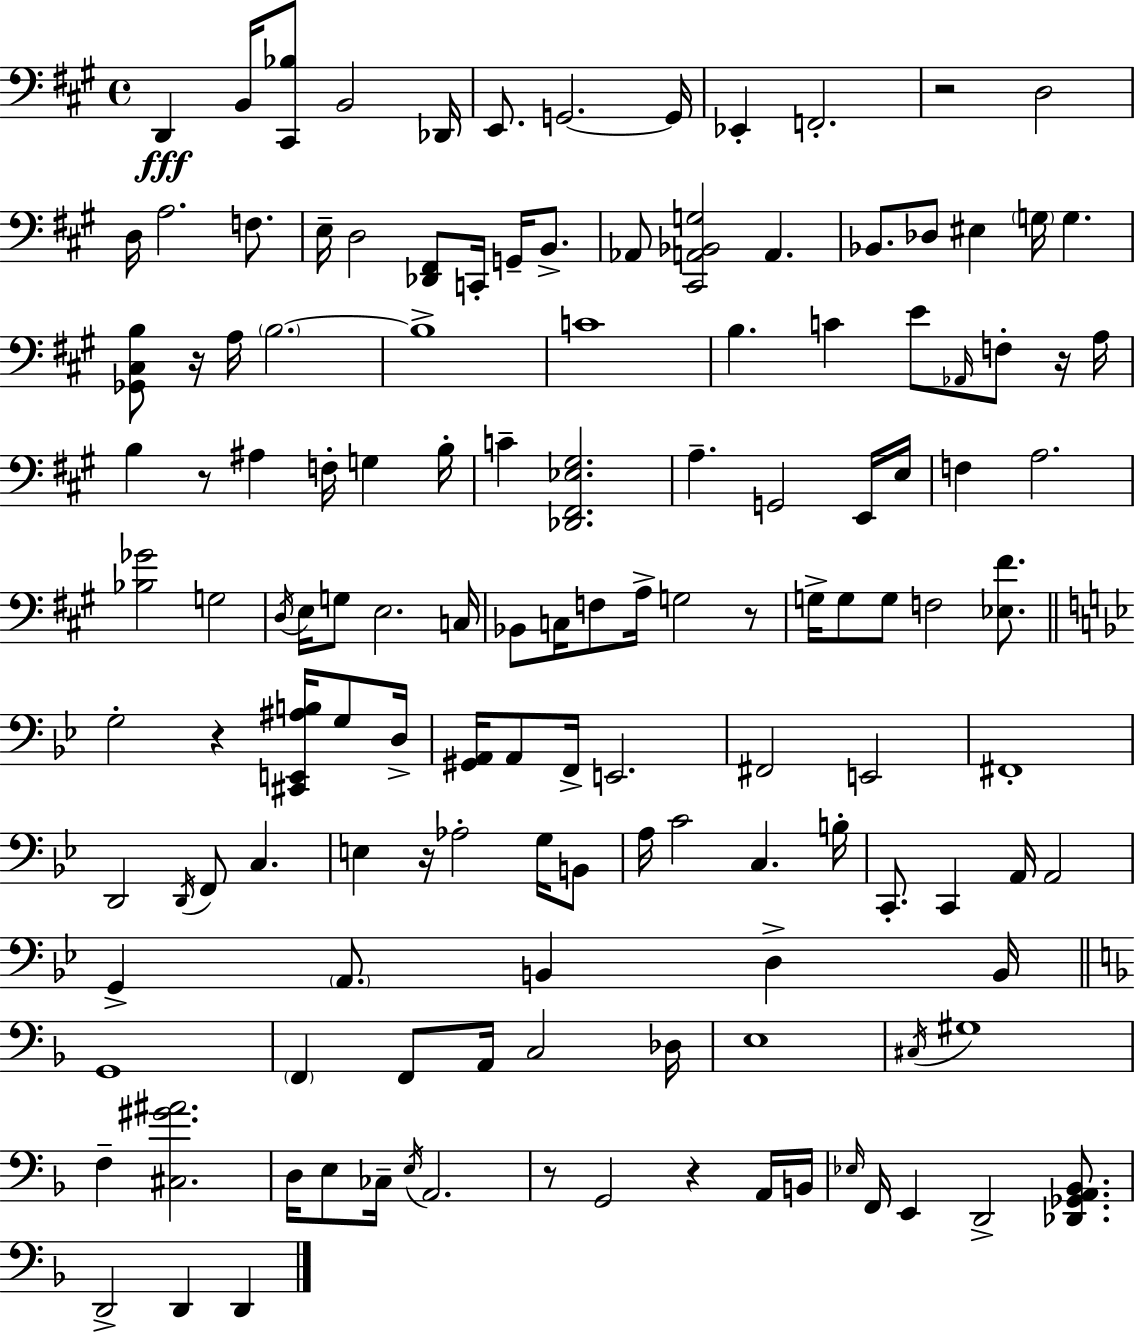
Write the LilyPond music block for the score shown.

{
  \clef bass
  \time 4/4
  \defaultTimeSignature
  \key a \major
  d,4\fff b,16 <cis, bes>8 b,2 des,16 | e,8. g,2.~ g,16 | ees,4-. f,2.-. | r2 d2 | \break d16 a2. f8. | e16-- d2 <des, fis,>8 c,16-. g,16-- b,8.-> | aes,8 <cis, a, bes, g>2 a,4. | bes,8. des8 eis4 \parenthesize g16 g4. | \break <ges, cis b>8 r16 a16 \parenthesize b2.~ | b1-> | c'1 | b4. c'4 e'8 \grace { aes,16 } f8-. r16 a16 | \break b4 r8 ais4 f16-. g4 b16-. | c'4-- <des, fis, ees gis>2. | a4.-- g,2 e,16 e16 | f4 a2. | \break <bes ges'>2 g2 | \acciaccatura { d16 } e16 g8 e2. c16 | bes,8 c16 f8 a16-> g2 r8 | g16-> g8 g8 f2 <ees fis'>8. | \break \bar "||" \break \key bes \major g2-. r4 <cis, e, ais b>16 g8 d16-> | <gis, a,>16 a,8 f,16-> e,2. | fis,2 e,2 | fis,1-. | \break d,2 \acciaccatura { d,16 } f,8 c4. | e4 r16 aes2-. g16 b,8 | a16 c'2 c4. b16-. | c,8.-. c,4 a,16 a,2 | \break g,4-> \parenthesize a,8. b,4 d4-> b,16 | \bar "||" \break \key f \major g,1 | \parenthesize f,4 f,8 a,16 c2 des16 | e1 | \acciaccatura { cis16 } gis1 | \break f4-- <cis gis' ais'>2. | d16 e8 ces16-- \acciaccatura { e16 } a,2. | r8 g,2 r4 a,16 b,16 | \grace { ees16 } f,16 e,4 d,2-> <des, ges, a, bes,>8. | \break d,2-> d,4 d,4 | \bar "|."
}